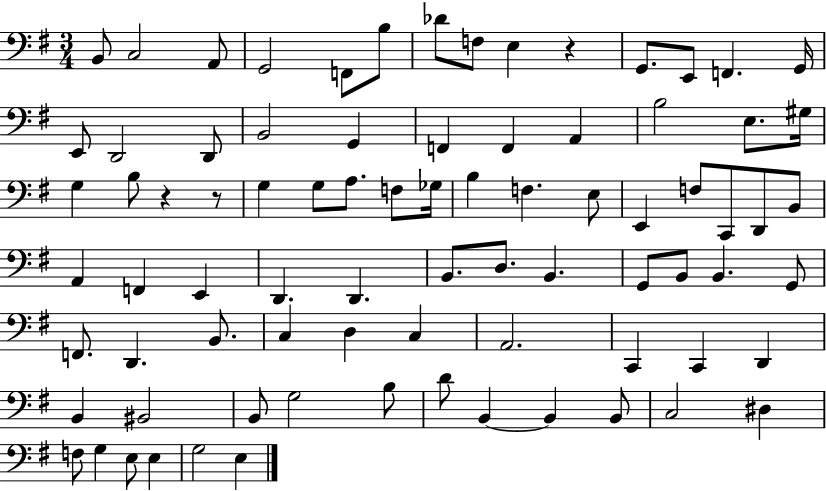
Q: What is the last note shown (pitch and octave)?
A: E3